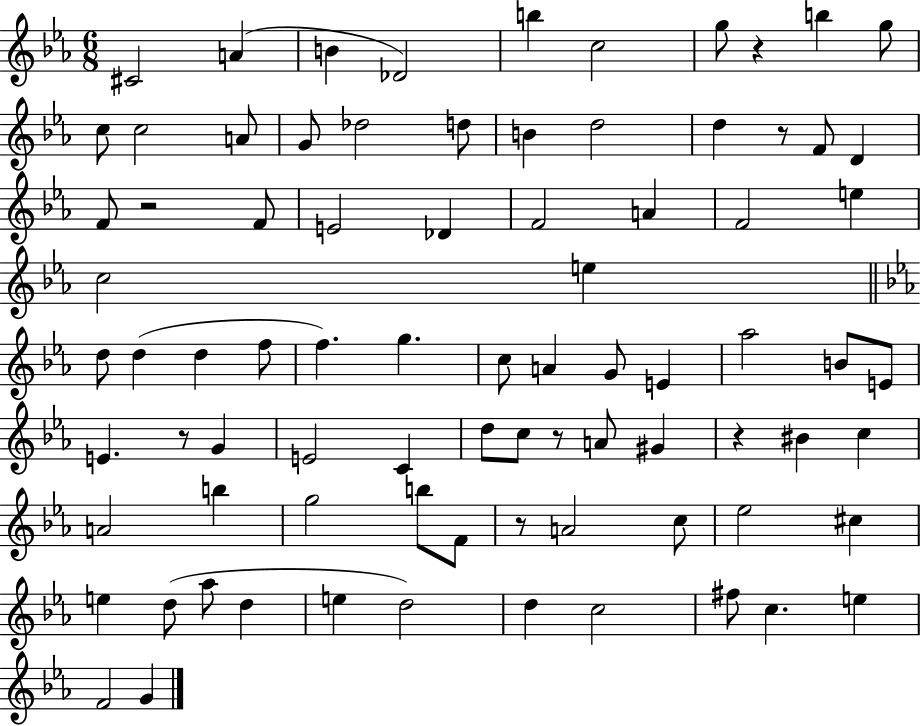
X:1
T:
M:6/8
L:1/8
K:Eb
^C4 (=A2 | =B2 _D4) | =b2 c4 | g z2 =b2 g |
c c4 =A | G _d4 =d | =B2 d4 | d2 z F D2 |
F z4 F | =E4 _D2 | F4 =A2 | F4 =e2 |
c4 =e2 ||
K:Cm
d (d2 d2 f | f3) g3 | c =A2 G =E2 | a4 =B =E |
=E3 z G2 | =E4 C2 | d c z =A ^G2 | z2 ^B2 c2 |
=A4 =b2 | g4 =b F | z =A4 c | e4 ^c2 |
=e2 (d a d2 | =e2 d4) | d2 c4 | ^f c3 =e2 |
F4 G2 |]